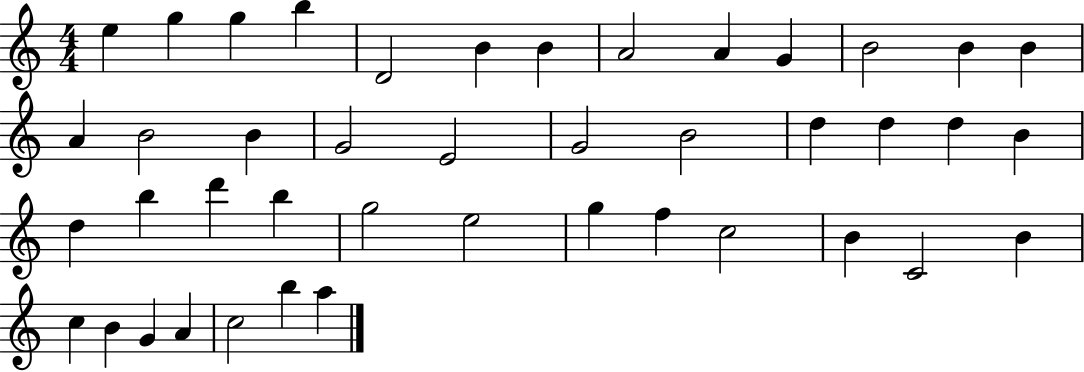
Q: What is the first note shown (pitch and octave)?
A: E5